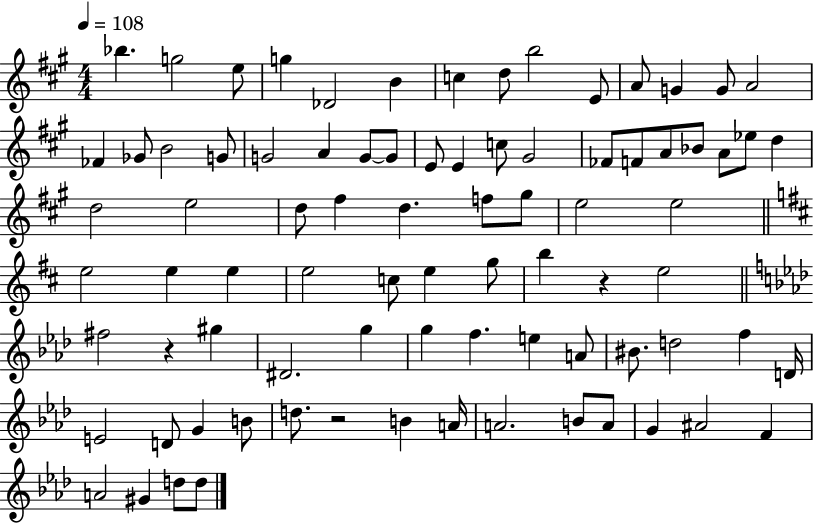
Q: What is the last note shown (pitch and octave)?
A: D5